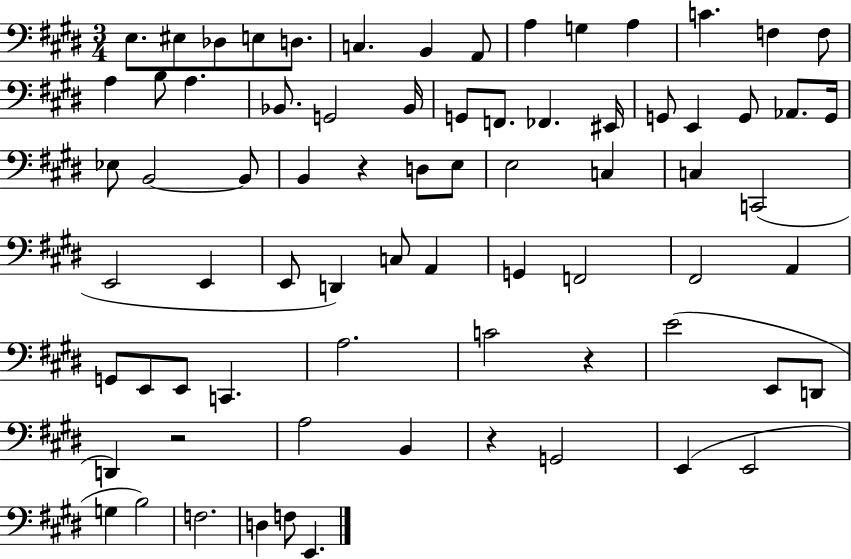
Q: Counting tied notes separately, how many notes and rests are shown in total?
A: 74